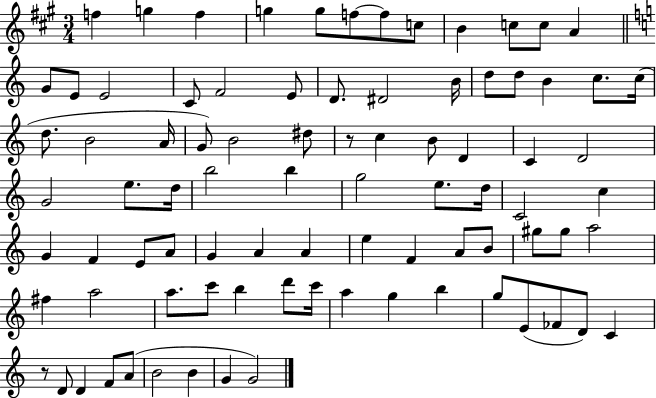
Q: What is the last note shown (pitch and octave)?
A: G4